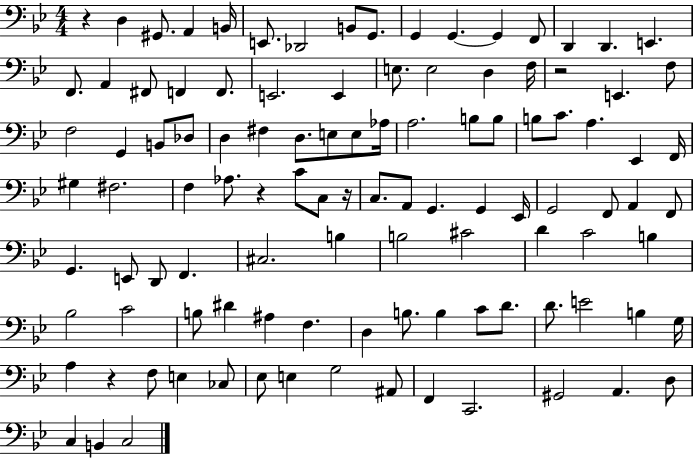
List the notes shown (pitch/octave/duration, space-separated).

R/q D3/q G#2/e. A2/q B2/s E2/e. Db2/h B2/e G2/e. G2/q G2/q. G2/q F2/e D2/q D2/q. E2/q. F2/e. A2/q F#2/e F2/q F2/e. E2/h. E2/q E3/e. E3/h D3/q F3/s R/h E2/q. F3/e F3/h G2/q B2/e Db3/e D3/q F#3/q D3/e. E3/e E3/e Ab3/s A3/h. B3/e B3/e B3/e C4/e. A3/q. Eb2/q F2/s G#3/q F#3/h. F3/q Ab3/e. R/q C4/e C3/e R/s C3/e. A2/e G2/q. G2/q Eb2/s G2/h F2/e A2/q F2/e G2/q. E2/e D2/e F2/q. C#3/h. B3/q B3/h C#4/h D4/q C4/h B3/q Bb3/h C4/h B3/e D#4/q A#3/q F3/q. D3/q B3/e. B3/q C4/e D4/e. D4/e. E4/h B3/q G3/s A3/q R/q F3/e E3/q Cb3/e Eb3/e E3/q G3/h A#2/e F2/q C2/h. G#2/h A2/q. D3/e C3/q B2/q C3/h